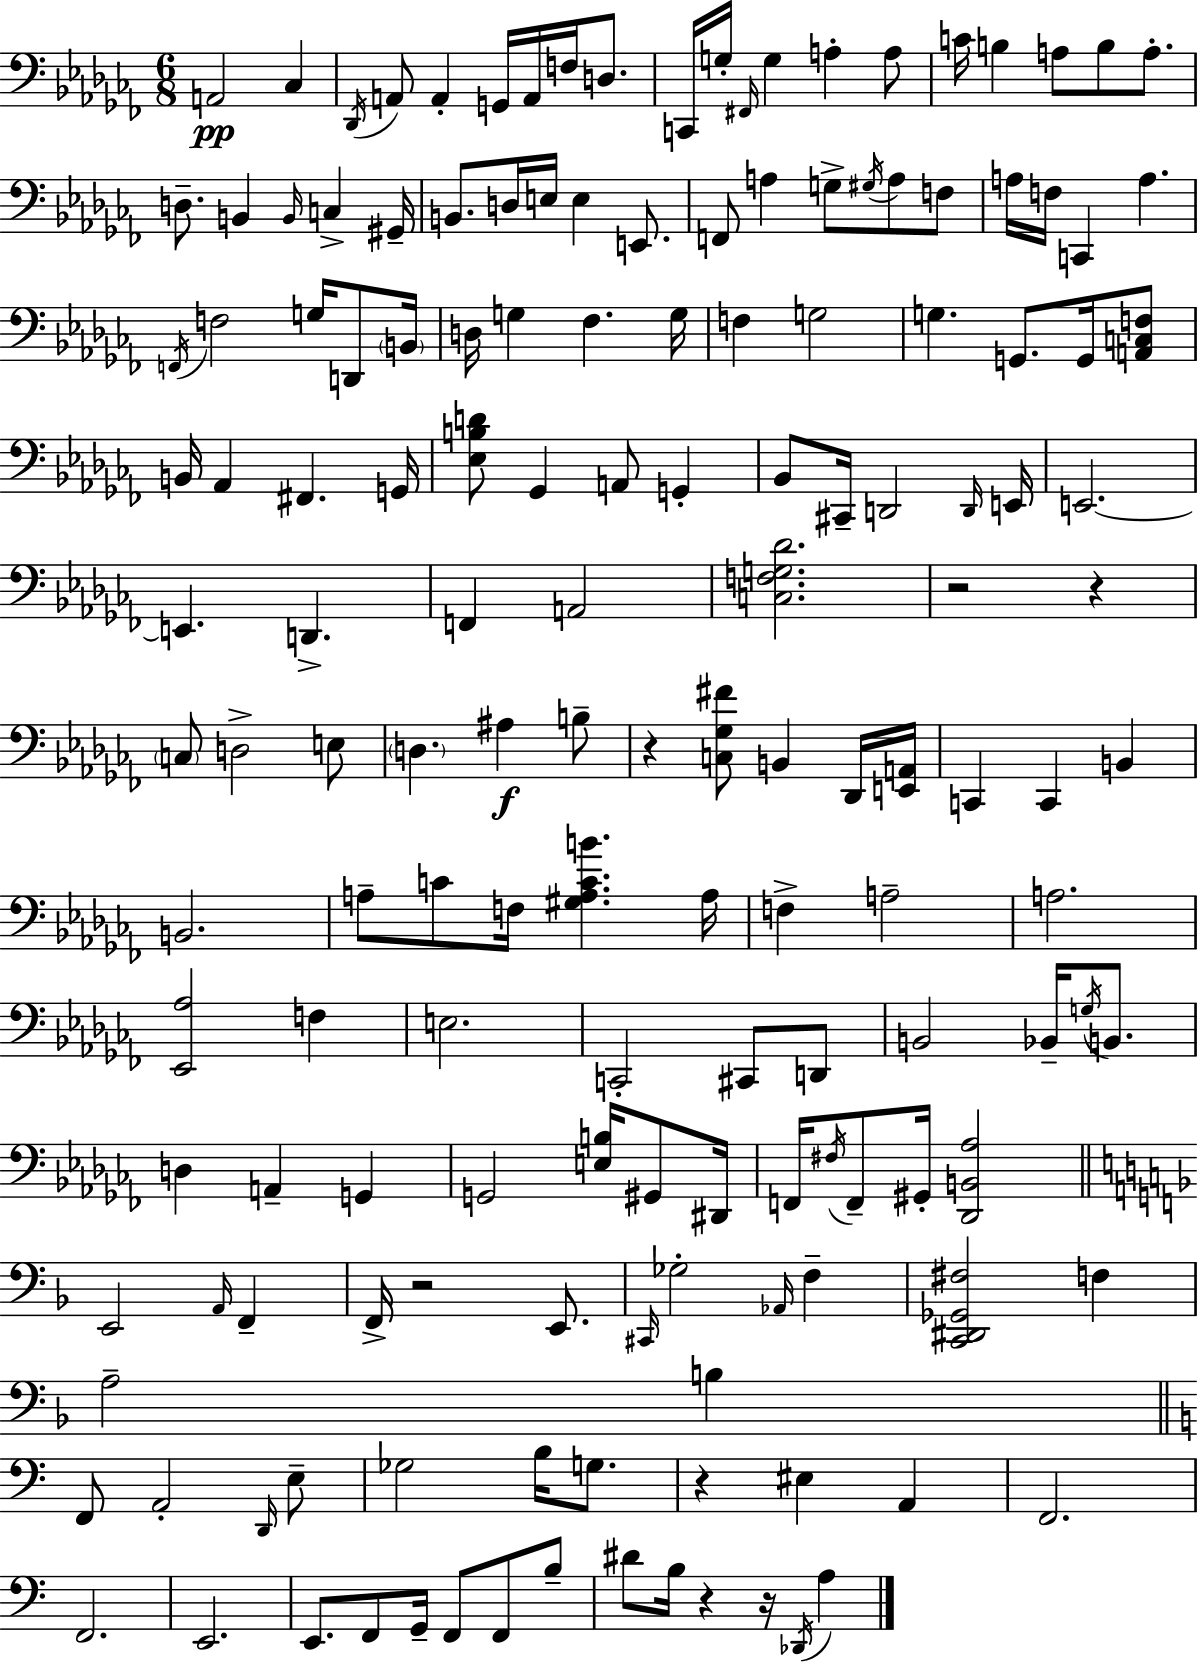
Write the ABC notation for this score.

X:1
T:
M:6/8
L:1/8
K:Abm clef=bass
!pp!=A,,4 C,2 | {/D,,/2} =A,, .=A,,2 =G,,/2 =A,,/2 =F,/2 =D,3/2 | =C,,/2 .=G,/2 {^F,,/2} =G,2 .=A,2 =A, | =C/2 =B,2 =A, =B, .=A,3/2 |
!tenuto!=D,3/2 =B,,2 {=B,,/2} !accent!=C,2 !tenuto!^G,,/2 | =B,,3/2 =D,/2 =E,/2 =E,2 =E,,3/2 | =F,, =A,2 !accent!=G, {/^G,/2} =A, =F, | =A,/2 =F,/2 =C,,2 =A,3 |
{/=F,,/2} =F,4 =G,/2 =D,, =B,,/2 | =D,/2 =G,2 F,3 =G,/2 | =F,2 =G,4 | =G,3 =G,,3/2 =G,,/2 [=A,,=C,=F,] |
=B,,/2 A,,2 ^F,,3 =G,,/2 | [E,=B,=D] G,,2 =A,, .=G,,2 | B,, !tenuto!^C,,/2 =D,,4 {=D,,/2} =E,,/2 | =E,,6- |
=E,,3 !accent!=D,,3 | =F,,2 =A,,4 | [=C,=F,=G,D]6 | z4 z2 |
=C, !accent!=D,4 =E, | =D,3 !f!^A,2 !tenuto!=B, | z2 [=C,G,^F] =B,,2 D,,/2 [=E,,=A,,]/2 | =C,,2 =C,,2 =B,,2 |
=B,,6 | !tenuto!=A, =C =F,/2 [^G,=A,=C=B]3 =A,/2 | !accent!=F,2 !tenuto!=A,4 | =A,6 |
[E,,A,]4 =F,2 | =E,6 | .=C,,4 ^C,, =D,, | =B,,4 !tenuto!_B,,/2 {/=G,/2} =B,,3/2 |
=D,2 !tenuto!=A,,2 =G,,2 | =G,,4 [=E,=B,]/2 ^G,, ^D,,/2 | =F,,/2 {/^F,/2} !tenuto!=F,, .^G,,/2 [D,,=B,,A,]4 ||
K:F clef=bass
E,,4 {A,,/2} !tenuto!F,,2 | !accent!F,,/2 z4 E,,3/2 | {^C,,/2} ._G,4 {_A,,/2} !tenuto!F,2 | [C,,^D,,_G,,^F,]4 =F,2 |
!tenuto!A,4 =B,2 ||
K:C clef=bass
F,, .A,,4 {D,,/2} !tenuto!E, | _G,4 B,/2 =G,3/2 | z2 ^E,2 A,,2 | F,,6 |
F,,6 | E,,6 | E,,3/2 F,, !tenuto!G,,/2 F,, F,, !tenuto!B, | ^D B,/2 z2 z/2 {/_D,,/2} A,2 |]